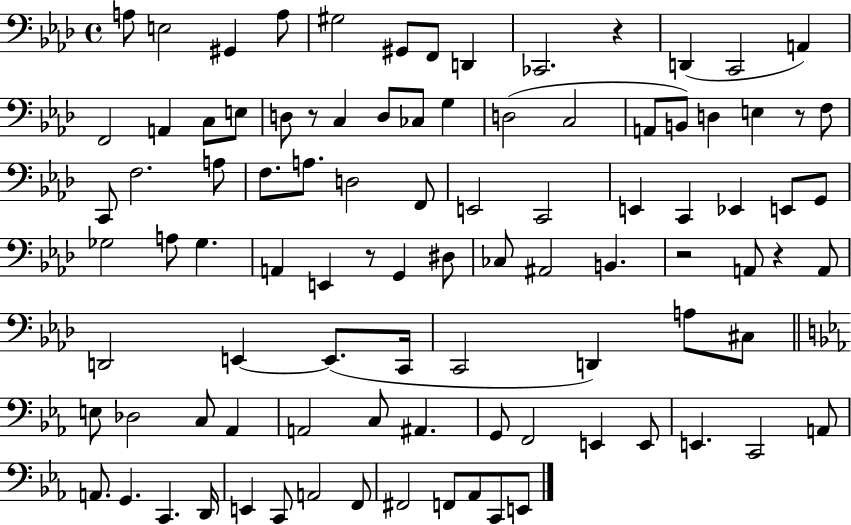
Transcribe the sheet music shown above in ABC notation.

X:1
T:
M:C
L:1/8
K:Ab clef=bass
=A, =E,4 ^G,,2 =A, | ^G,4 ^G,, F,, =D,,2 | _C,,6 z2 | (=D,,2 C,,4 =A,,2) |
F,,4 =A,,2 C, =E, | =D, z C,2 =D, _C, G,2 | (=D,4 C,4 | =A,, =B,,) =D,2 =E,2 z F, |
C,, F,6 =A, | F,3/2 =A,3/2 =D,4 F,, | =E,,4 C,,4 | =E,,2 C,,2 _E,,2 =E,, G,, |
_G,4 =A, _G,3 | =A,,2 =E,,2 z G,,2 ^D, | _C, ^A,,4 =B,,3 | z4 =A,, z2 =A,, |
=D,,4 =E,,2- (=E,,3/2 C,,/2 | C,,4 =D,,2) =A, ^C, ||
K:Cm clef=bass
=E, _D,4 C, A,,2 | =A,,4 C, ^A,,3 | G,, F,,4 =E,,2 =E,, | =E,,3 C,,4 =A,, |
=A,,3/2 G,,3 C,,3 D,,/2 | =E,,2 C,, =A,,4 F,, | ^F,,4 =F,, A,, C,, =E,, |]